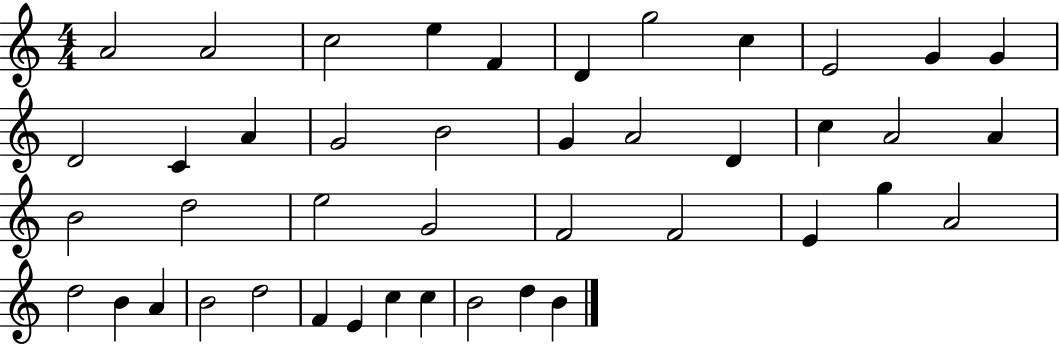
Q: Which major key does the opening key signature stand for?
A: C major